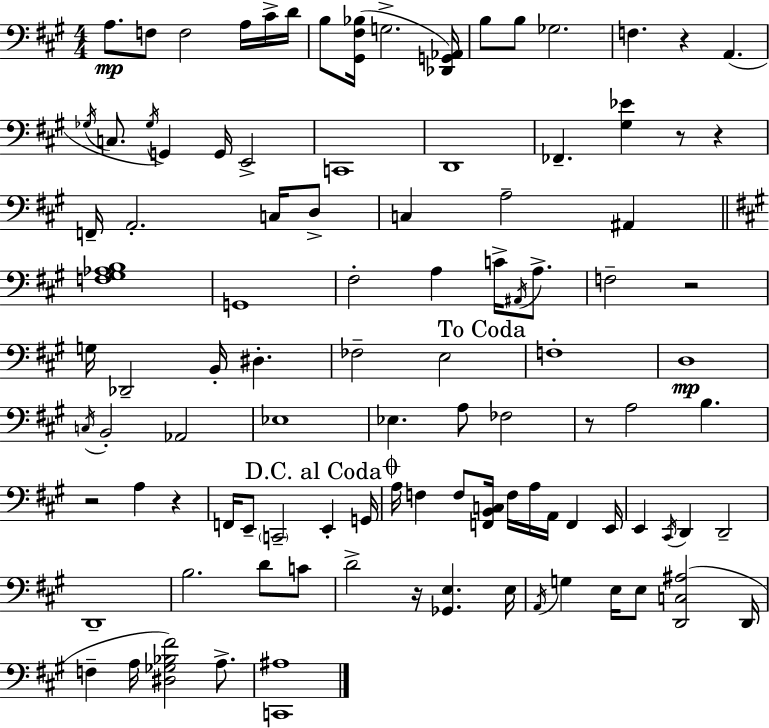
A3/e. F3/e F3/h A3/s C#4/s D4/s B3/e [G#2,F#3,Bb3]/s G3/h. [Db2,G2,Ab2]/s B3/e B3/e Gb3/h. F3/q. R/q A2/q. {Gb3/s} C3/e. {Gb3/s} G2/q G2/s E2/h C2/w D2/w Fb2/q. [G#3,Eb4]/q R/e R/q F2/s A2/h. C3/s D3/e C3/q A3/h A#2/q [F3,G#3,Ab3,B3]/w G2/w F#3/h A3/q C4/s {A#2/s} A3/e. F3/h R/h G3/s Db2/h B2/s D#3/q. Fb3/h E3/h F3/w D3/w {C3/s} B2/h Ab2/h Eb3/w Eb3/q. A3/e Fb3/h R/e A3/h B3/q. R/h A3/q R/q F2/s E2/e C2/h E2/q G2/s A3/s F3/q F3/e [F2,B2,C3]/s F3/s A3/s A2/s F2/q E2/s E2/q {C#2/s} D2/q D2/h D2/w B3/h. D4/e C4/e D4/h R/s [Gb2,E3]/q. E3/s {A2/s} G3/q E3/s E3/e [D2,C3,A#3]/h D2/s F3/q A3/s [D#3,Gb3,Bb3,F#4]/h A3/e. [C2,A#3]/w